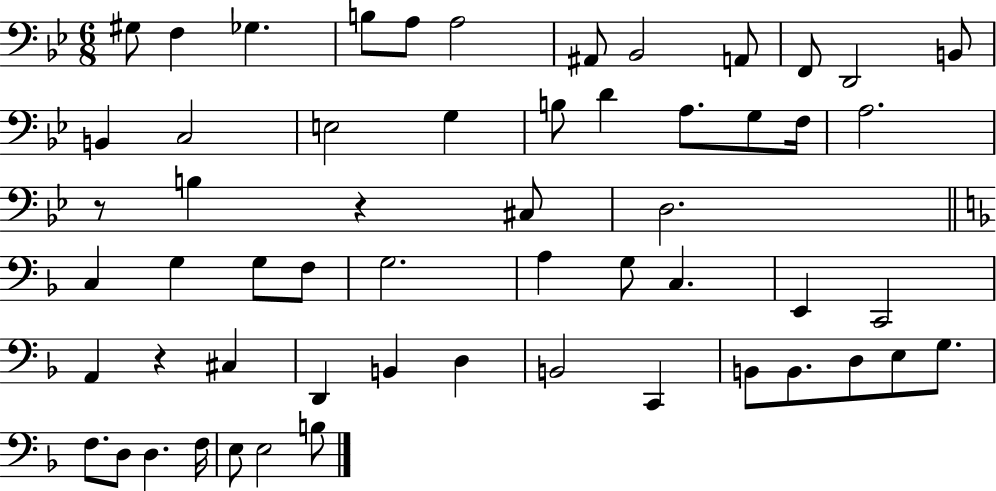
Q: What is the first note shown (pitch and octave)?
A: G#3